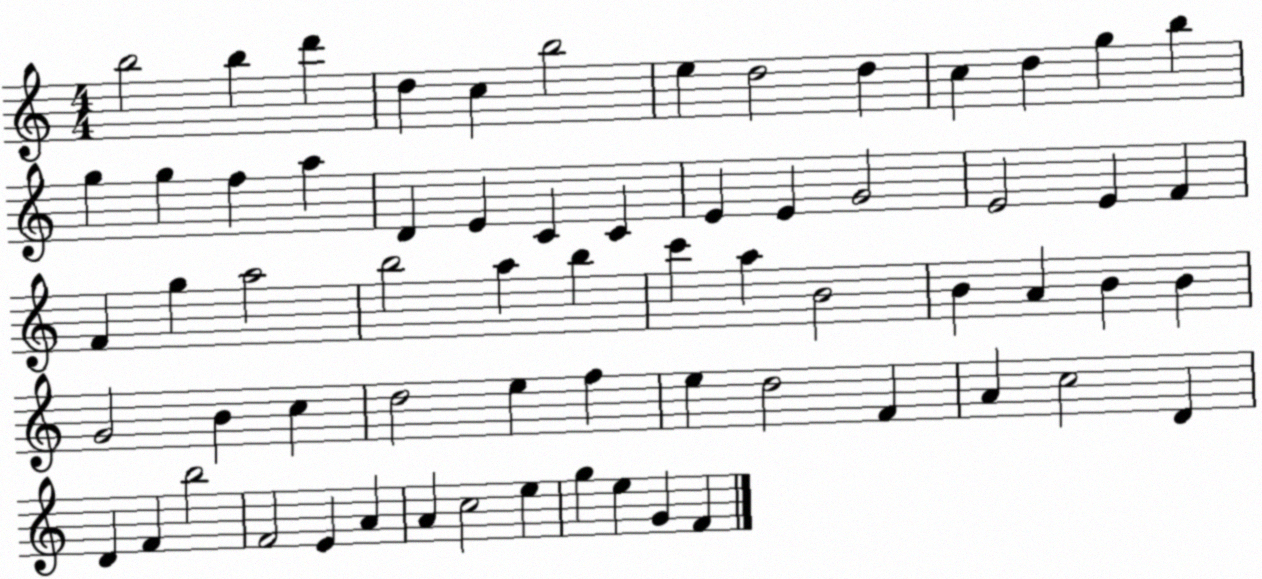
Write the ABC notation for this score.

X:1
T:
M:4/4
L:1/8
K:C
b4 b2 d'2 | d2 c2 b4 | e2 d4 d2 | c2 d2 g2 b2 |
g2 g2 f2 a2 | D2 E2 C2 C2 | E2 E2 G4 | E4 E2 F2 |
F2 g2 a4 | b4 a2 b2 | c'2 a2 B4 | B2 A2 B2 B2 |
G4 B2 c2 | d4 e2 f2 | e2 d4 F2 | A2 c4 D2 |
D2 F2 b4 | F4 E2 A2 | A2 c4 e2 | g2 e2 G2 F2 |]